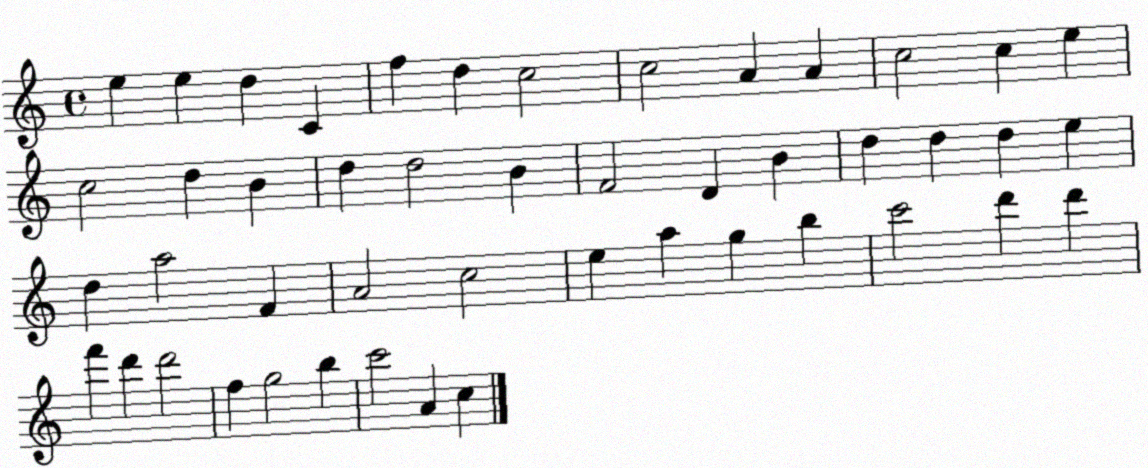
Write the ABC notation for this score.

X:1
T:
M:C
L:1/8
K:C
e2 e2 d2 C2 | f2 d2 c4 | c4 A2 A2 | c4 c2 e2 |
c4 d2 B2 | d2 d4 B2 | F4 D2 B2 | d2 d2 d2 e2 |
d2 a4 F2 | A4 c4 | e2 a2 g2 b2 | c'4 d'2 d'2 |
f'2 d'2 d'4 | f2 g4 b2 | c'4 A2 c2 |]